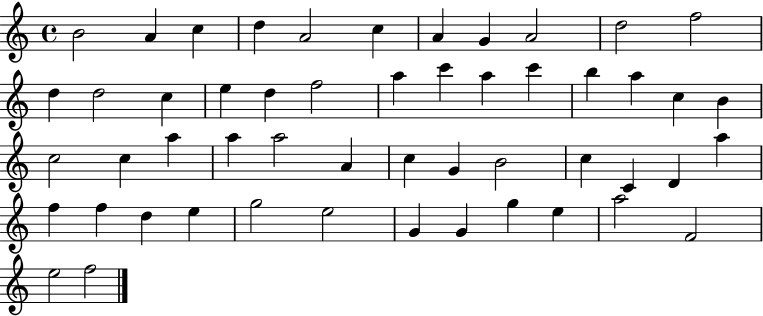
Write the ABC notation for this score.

X:1
T:
M:C
L:1/8
K:C
B4 A2 c2 | d2 A4 c2 | A2 G2 A4 | d4 f4 |
d2 d4 c2 | e2 d2 f4 | a2 c'2 a2 c'2 | b2 a2 c2 B2 |
c4 c2 a2 | a2 a4 A2 | c2 G2 B4 | c2 C2 D2 a2 |
f2 f2 d2 e2 | g4 e4 | G2 G2 g2 e2 | a4 F4 |
e4 f4 |]